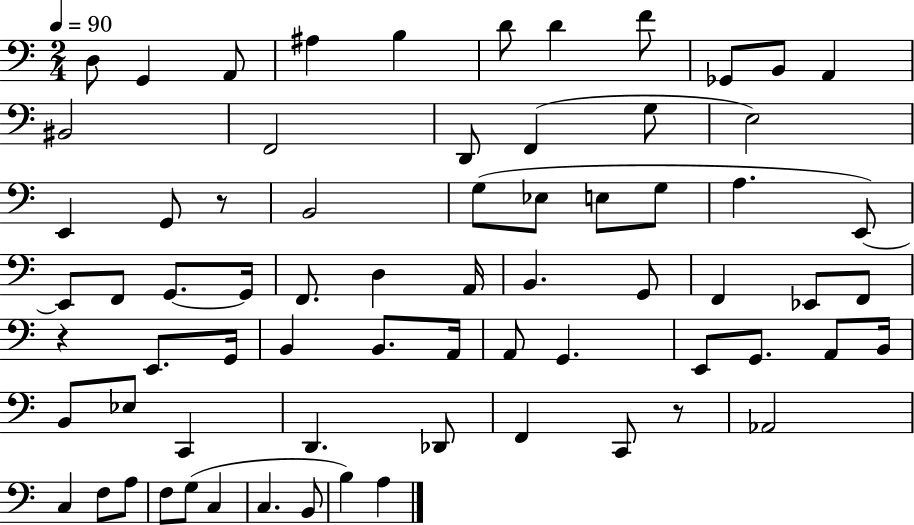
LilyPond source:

{
  \clef bass
  \numericTimeSignature
  \time 2/4
  \key c \major
  \tempo 4 = 90
  d8 g,4 a,8 | ais4 b4 | d'8 d'4 f'8 | ges,8 b,8 a,4 | \break bis,2 | f,2 | d,8 f,4( g8 | e2) | \break e,4 g,8 r8 | b,2 | g8( ees8 e8 g8 | a4. e,8~) | \break e,8 f,8 g,8.~ g,16 | f,8. d4 a,16 | b,4. g,8 | f,4 ees,8 f,8 | \break r4 e,8. g,16 | b,4 b,8. a,16 | a,8 g,4. | e,8 g,8. a,8 b,16 | \break b,8 ees8 c,4 | d,4. des,8 | f,4 c,8 r8 | aes,2 | \break c4 f8 a8 | f8 g8( c4 | c4. b,8 | b4) a4 | \break \bar "|."
}